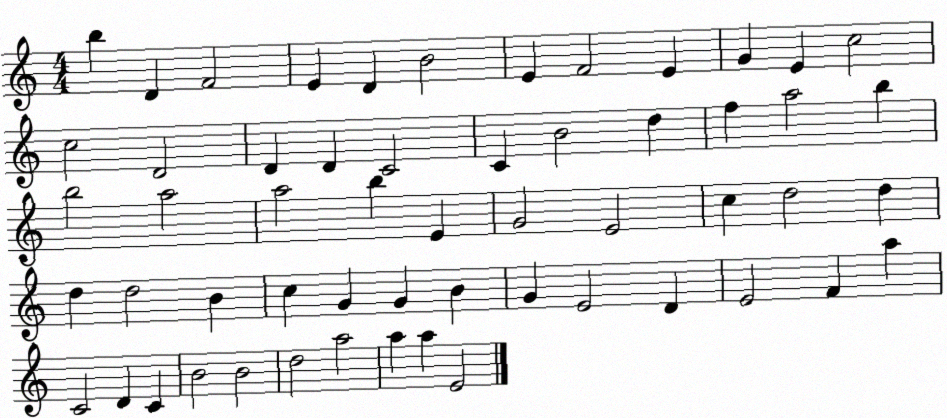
X:1
T:
M:4/4
L:1/8
K:C
b2 D2 F4 | E2 D2 B4 | E2 F4 E2 | G2 E2 c4 |
c4 D4 | D2 D2 C4 | C2 B4 d2 | f2 a4 b2 |
b4 a4 | a4 b2 E2 | G4 E4 | c2 d4 d2 |
d2 d4 B2 | c2 G2 G2 B2 | G2 E4 D2 | E4 F2 a2 |
C4 D2 C2 | B4 B4 | d4 a4 | a2 a2 E4 |]